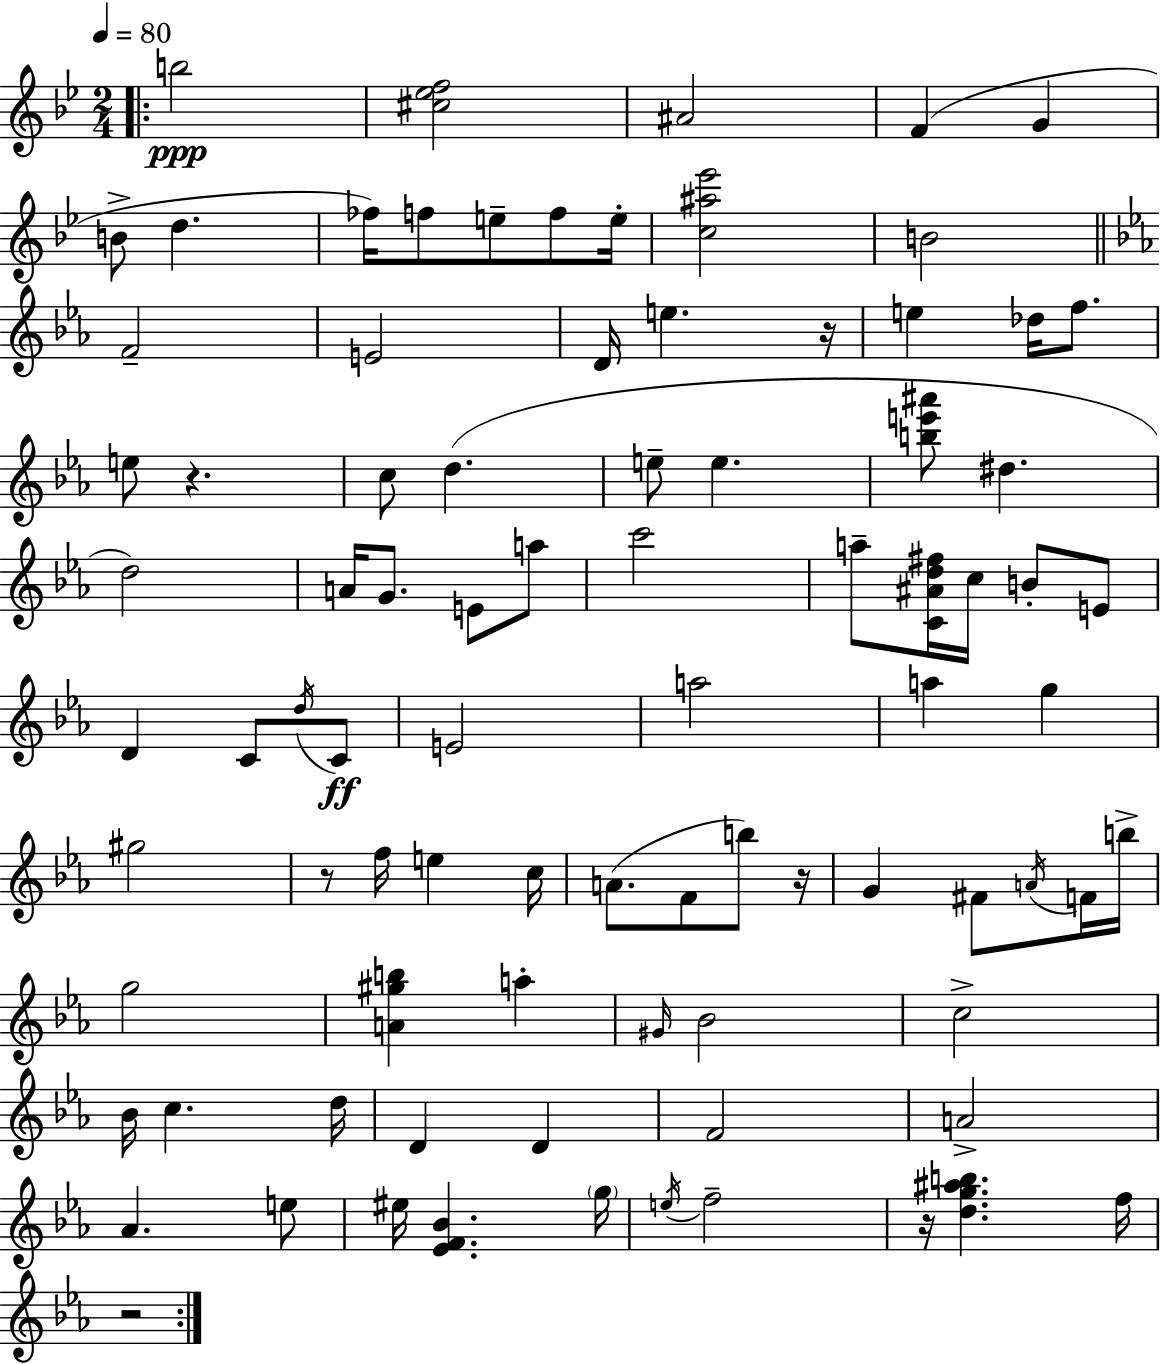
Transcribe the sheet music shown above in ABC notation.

X:1
T:
M:2/4
L:1/8
Q:1/4=80
K:Bb
|: !ppp!=b4 | [^cef]4 | ^A4 | (F2 G2 |
!accent!=B d3 | _f/2) =f !tenuto!=e =f .=e/2 | [c^ae']4 | =B4 ||
K:Eb
!tenuto!F4 | =E4 | D/2 =e3 z/2 | =e2 _d/2 f3/2 |
=e z3 | c (d3 | !tenuto!=e =e3 | [=b=e'^a'] ^d3 |
d4) | =A/2 G3/2 =E =a | c'4 | !tenuto!=a [C^Ad^f]/2 c/2 .=B =E |
D2 C {/d/2} !ff!C | =E4 | =a4 | =a2 g2 |
^g4 | z f/2 =e2 c/2 | (=A3/2 F =b) z/2 | G2 ^F {/=A/2} =F/2 !accent!=b/2 |
g4 | [=A^g=b]2 .=a2 | {^G/2} B4 | !accent!c4 |
B/2 c3 d/2 | D2 D2 | F4 | !accent!=A4 |
A3 =e | ^e/2 [_EFB]3 g/2 | {/=e/2} !tenuto!f4 | z/2 [dg^a=b]3 f/2 |
z4 :|